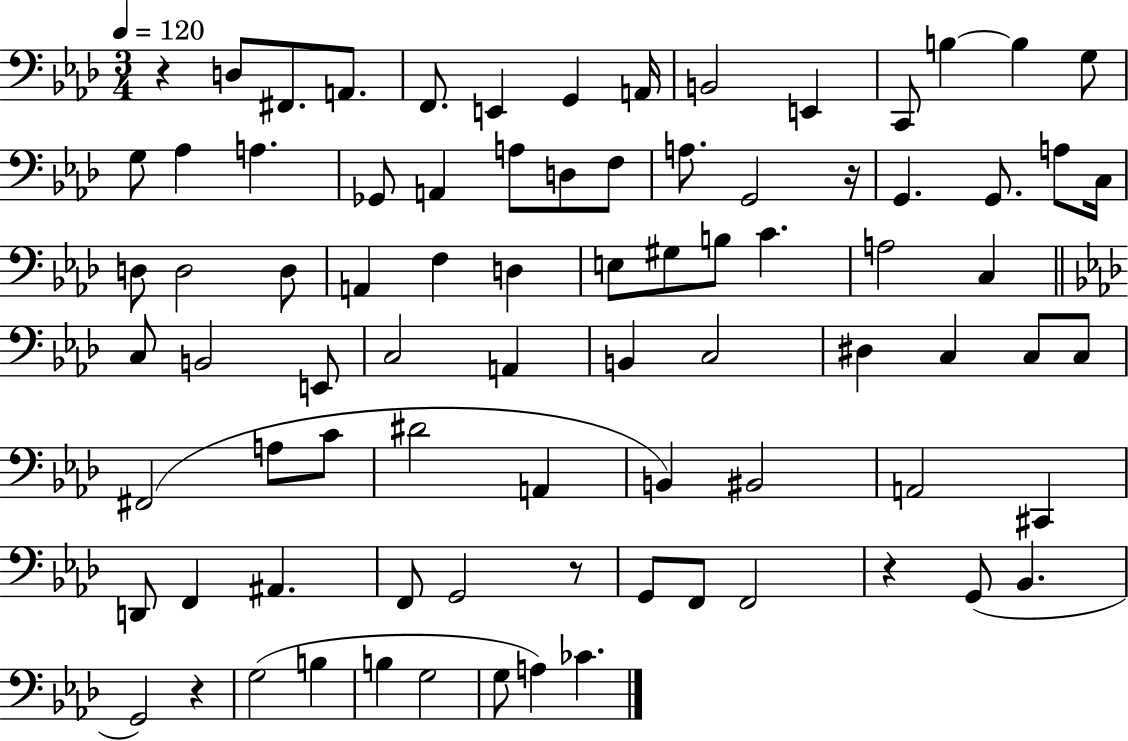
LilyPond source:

{
  \clef bass
  \numericTimeSignature
  \time 3/4
  \key aes \major
  \tempo 4 = 120
  r4 d8 fis,8. a,8. | f,8. e,4 g,4 a,16 | b,2 e,4 | c,8 b4~ b4 g8 | \break g8 aes4 a4. | ges,8 a,4 a8 d8 f8 | a8. g,2 r16 | g,4. g,8. a8 c16 | \break d8 d2 d8 | a,4 f4 d4 | e8 gis8 b8 c'4. | a2 c4 | \break \bar "||" \break \key aes \major c8 b,2 e,8 | c2 a,4 | b,4 c2 | dis4 c4 c8 c8 | \break fis,2( a8 c'8 | dis'2 a,4 | b,4) bis,2 | a,2 cis,4 | \break d,8 f,4 ais,4. | f,8 g,2 r8 | g,8 f,8 f,2 | r4 g,8( bes,4. | \break g,2) r4 | g2( b4 | b4 g2 | g8 a4) ces'4. | \break \bar "|."
}